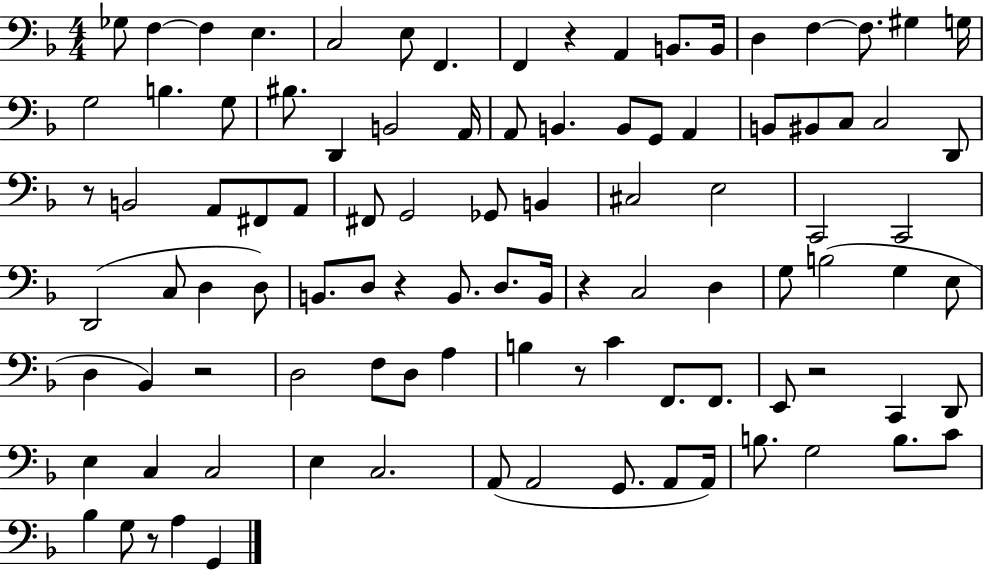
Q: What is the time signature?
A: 4/4